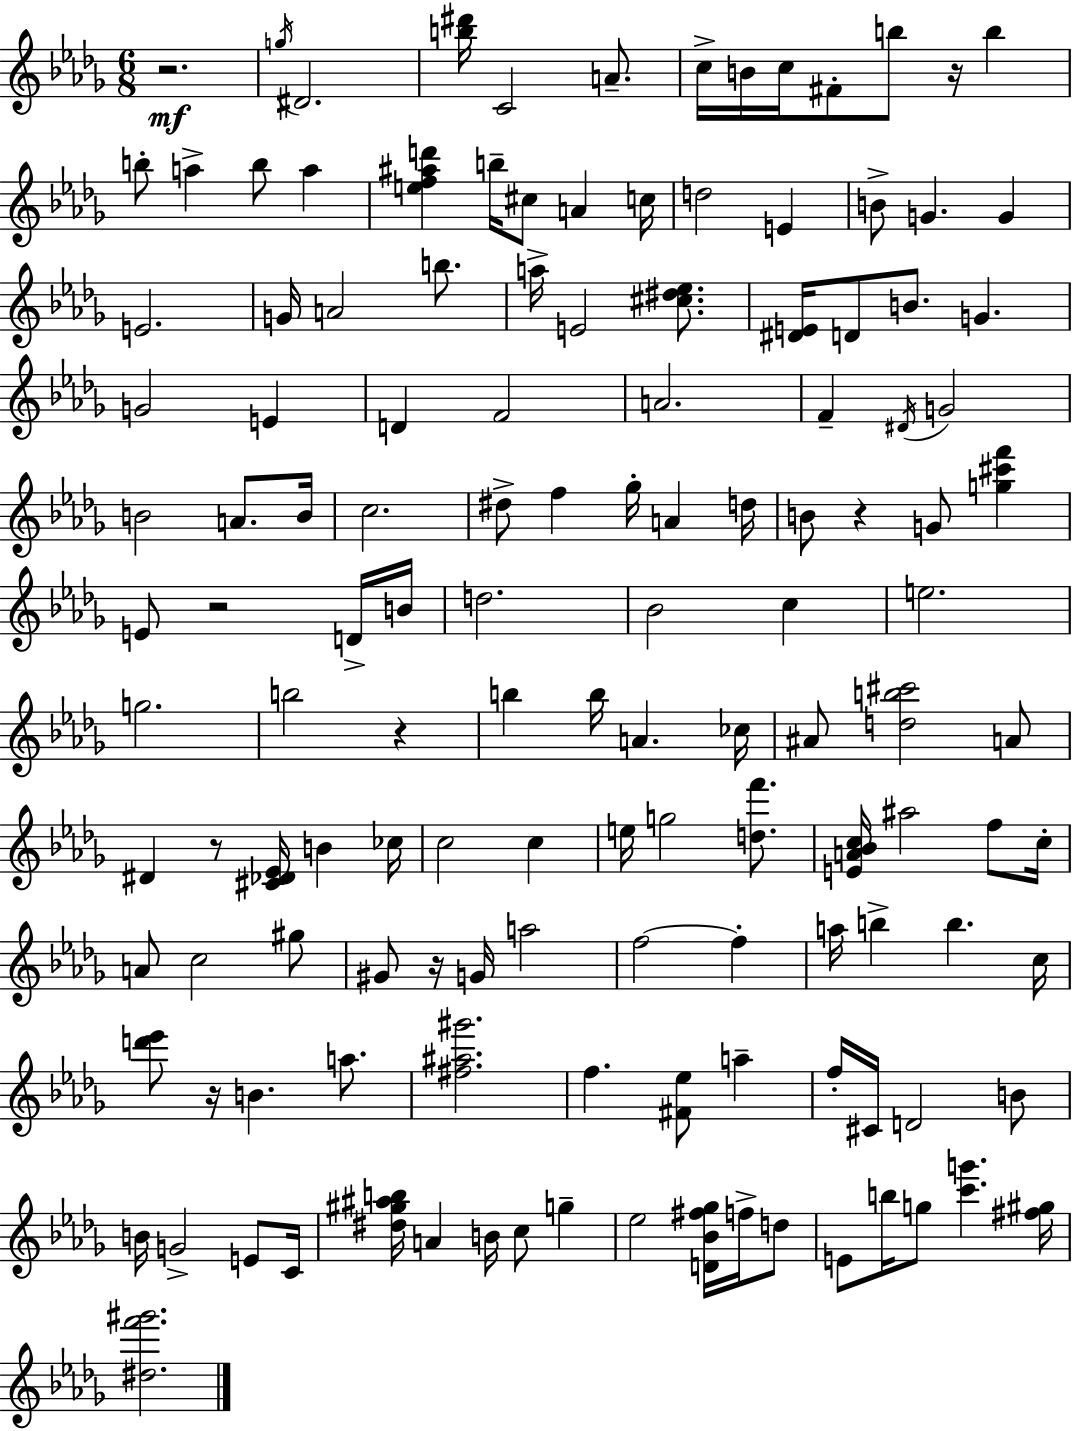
R/h. {G5/s} D#4/h. [B5,D#6]/s C4/h A4/e. C5/s B4/s C5/s F#4/e B5/e R/s B5/q B5/e A5/q B5/e A5/q [E5,F5,A#5,D6]/q B5/s C#5/e A4/q C5/s D5/h E4/q B4/e G4/q. G4/q E4/h. G4/s A4/h B5/e. A5/s E4/h [C#5,D#5,Eb5]/e. [D#4,E4]/s D4/e B4/e. G4/q. G4/h E4/q D4/q F4/h A4/h. F4/q {D#4/s} G4/h B4/h A4/e. B4/s C5/h. D#5/e F5/q Gb5/s A4/q D5/s B4/e R/q G4/e [G5,C#6,F6]/q E4/e R/h D4/s B4/s D5/h. Bb4/h C5/q E5/h. G5/h. B5/h R/q B5/q B5/s A4/q. Cb5/s A#4/e [D5,B5,C#6]/h A4/e D#4/q R/e [C#4,Db4,Eb4]/s B4/q Cb5/s C5/h C5/q E5/s G5/h [D5,F6]/e. [E4,A4,Bb4,C5]/s A#5/h F5/e C5/s A4/e C5/h G#5/e G#4/e R/s G4/s A5/h F5/h F5/q A5/s B5/q B5/q. C5/s [D6,Eb6]/e R/s B4/q. A5/e. [F#5,A#5,G#6]/h. F5/q. [F#4,Eb5]/e A5/q F5/s C#4/s D4/h B4/e B4/s G4/h E4/e C4/s [D#5,G#5,A#5,B5]/s A4/q B4/s C5/e G5/q Eb5/h [D4,Bb4,F#5,Gb5]/s F5/s D5/e E4/e B5/s G5/e [C6,G6]/q. [F#5,G#5]/s [D#5,F6,G#6]/h.